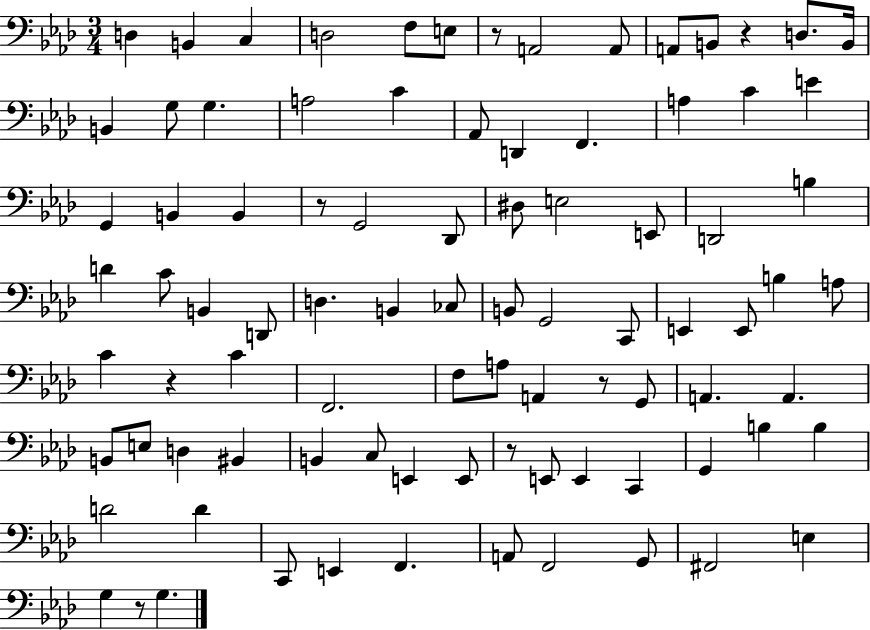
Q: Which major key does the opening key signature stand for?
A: Ab major